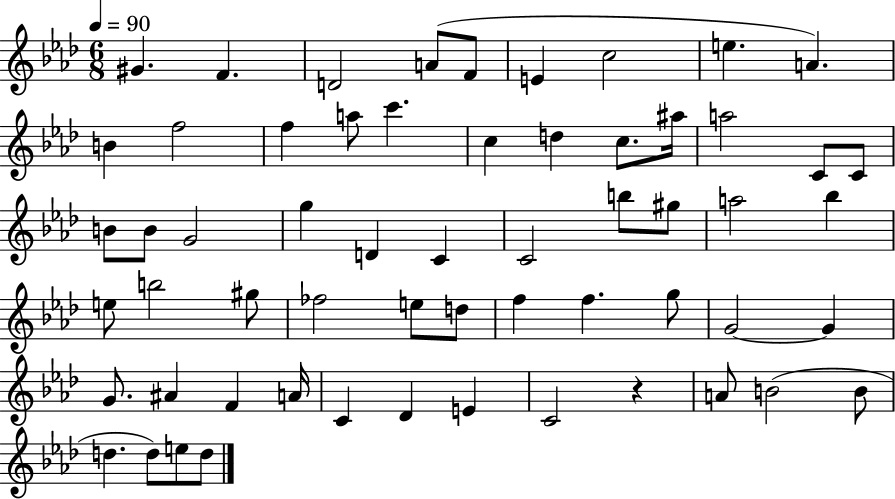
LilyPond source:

{
  \clef treble
  \numericTimeSignature
  \time 6/8
  \key aes \major
  \tempo 4 = 90
  gis'4. f'4. | d'2 a'8( f'8 | e'4 c''2 | e''4. a'4.) | \break b'4 f''2 | f''4 a''8 c'''4. | c''4 d''4 c''8. ais''16 | a''2 c'8 c'8 | \break b'8 b'8 g'2 | g''4 d'4 c'4 | c'2 b''8 gis''8 | a''2 bes''4 | \break e''8 b''2 gis''8 | fes''2 e''8 d''8 | f''4 f''4. g''8 | g'2~ g'4 | \break g'8. ais'4 f'4 a'16 | c'4 des'4 e'4 | c'2 r4 | a'8 b'2( b'8 | \break d''4. d''8) e''8 d''8 | \bar "|."
}